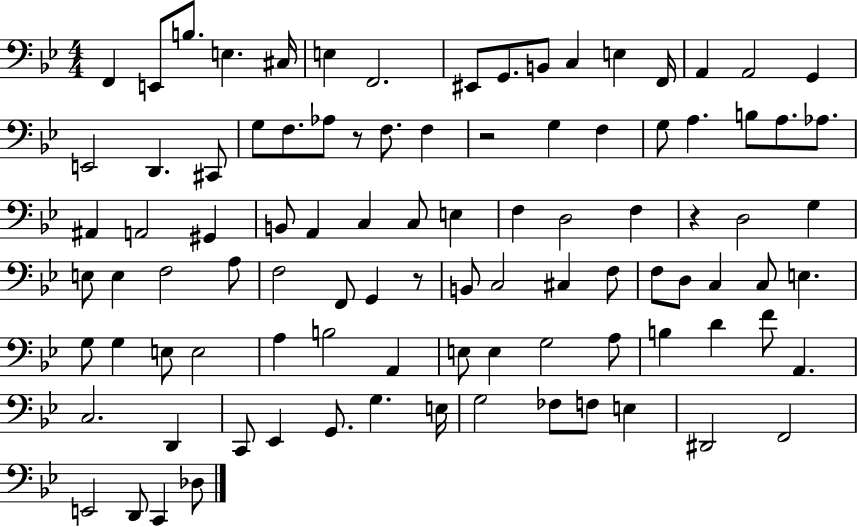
X:1
T:
M:4/4
L:1/8
K:Bb clef=bass
F,,2 =E,, =B,3/2 =E,3 ^C,/2 | =E,2 F,,6 | ^E,, G,,3/2 =B,, C,2 =E,2 F,,/2 | A,,2 A,,4 G,,2 |
=E,,4 D,,3 ^C,, | G, F,3/2 _A, z F,3/2 F,2 | z4 G,2 F,2 | G, A,3 =B, A,3/2 _A,3/2 |
^A,,2 =A,,4 ^G,,2 | =B,, A,,2 C,2 C, =E,2 | F,2 D,4 F,2 | z2 D,4 G,2 |
=E, =E,2 F,4 A, | F,4 F,, G,,2 z | =B,, C,4 ^C,2 F, | F, D, C,2 C, =E,3 |
G, G,2 =E, =E,4 | A,2 =B,4 A,,2 | =E, =E,2 G,4 A, | =B,2 D2 F A,,3 |
C,6 D,,2 | C,, E,,2 G,,3/2 G,3 =E,/2 | G,4 _F, =F, =E,2 | ^D,,4 F,,4 |
=E,,4 D,, C,,2 _D, |]